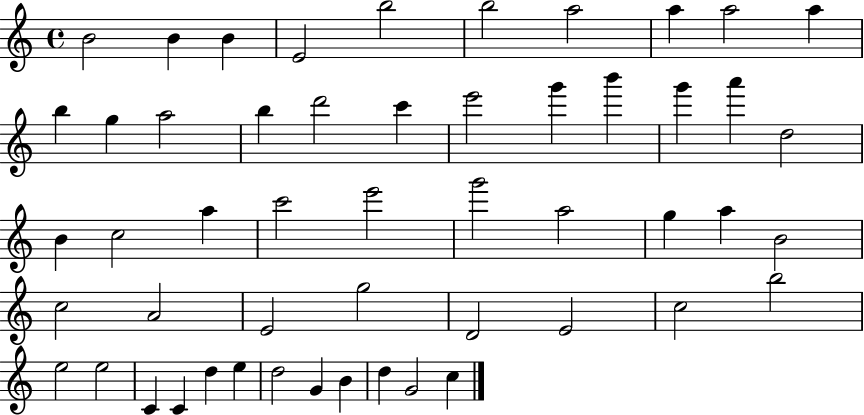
{
  \clef treble
  \time 4/4
  \defaultTimeSignature
  \key c \major
  b'2 b'4 b'4 | e'2 b''2 | b''2 a''2 | a''4 a''2 a''4 | \break b''4 g''4 a''2 | b''4 d'''2 c'''4 | e'''2 g'''4 b'''4 | g'''4 a'''4 d''2 | \break b'4 c''2 a''4 | c'''2 e'''2 | g'''2 a''2 | g''4 a''4 b'2 | \break c''2 a'2 | e'2 g''2 | d'2 e'2 | c''2 b''2 | \break e''2 e''2 | c'4 c'4 d''4 e''4 | d''2 g'4 b'4 | d''4 g'2 c''4 | \break \bar "|."
}